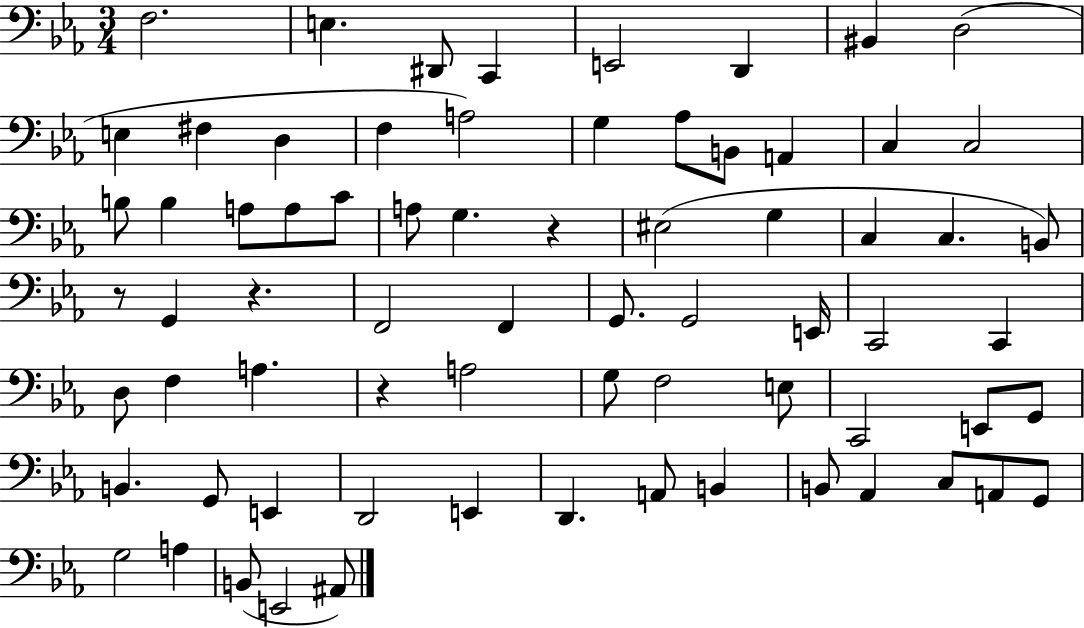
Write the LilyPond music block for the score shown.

{
  \clef bass
  \numericTimeSignature
  \time 3/4
  \key ees \major
  f2. | e4. dis,8 c,4 | e,2 d,4 | bis,4 d2( | \break e4 fis4 d4 | f4 a2) | g4 aes8 b,8 a,4 | c4 c2 | \break b8 b4 a8 a8 c'8 | a8 g4. r4 | eis2( g4 | c4 c4. b,8) | \break r8 g,4 r4. | f,2 f,4 | g,8. g,2 e,16 | c,2 c,4 | \break d8 f4 a4. | r4 a2 | g8 f2 e8 | c,2 e,8 g,8 | \break b,4. g,8 e,4 | d,2 e,4 | d,4. a,8 b,4 | b,8 aes,4 c8 a,8 g,8 | \break g2 a4 | b,8( e,2 ais,8) | \bar "|."
}